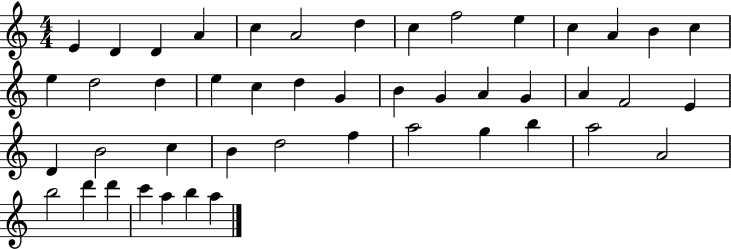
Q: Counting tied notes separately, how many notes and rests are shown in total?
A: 46